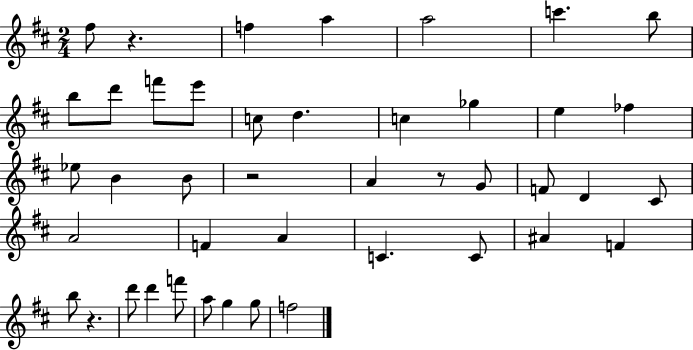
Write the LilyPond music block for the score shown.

{
  \clef treble
  \numericTimeSignature
  \time 2/4
  \key d \major
  fis''8 r4. | f''4 a''4 | a''2 | c'''4. b''8 | \break b''8 d'''8 f'''8 e'''8 | c''8 d''4. | c''4 ges''4 | e''4 fes''4 | \break ees''8 b'4 b'8 | r2 | a'4 r8 g'8 | f'8 d'4 cis'8 | \break a'2 | f'4 a'4 | c'4. c'8 | ais'4 f'4 | \break b''8 r4. | d'''8 d'''4 f'''8 | a''8 g''4 g''8 | f''2 | \break \bar "|."
}